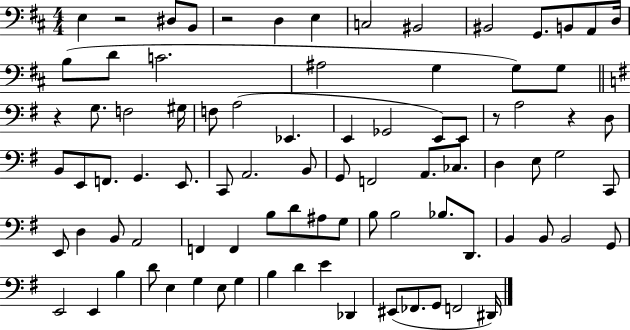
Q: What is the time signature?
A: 4/4